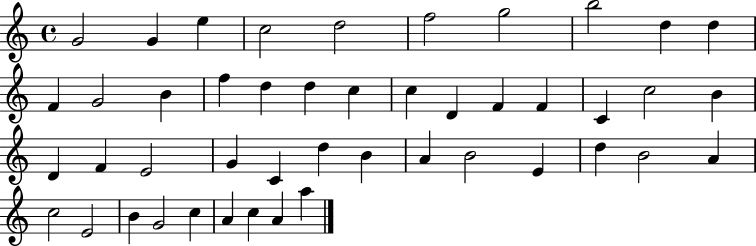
X:1
T:
M:C
L:1/8
K:C
G4 G2 e2 | c4 d4 | f4 g4 | b4 d2 d2 |
F2 G4 B2 | f2 d2 d2 c2 | c2 D2 F2 F2 | C2 c4 B2 |
D2 F2 E4 | G2 C2 d2 B2 | A2 B4 E2 | d2 B4 A2 |
c4 E4 | B2 G4 c2 | A2 c2 A2 a2 |]